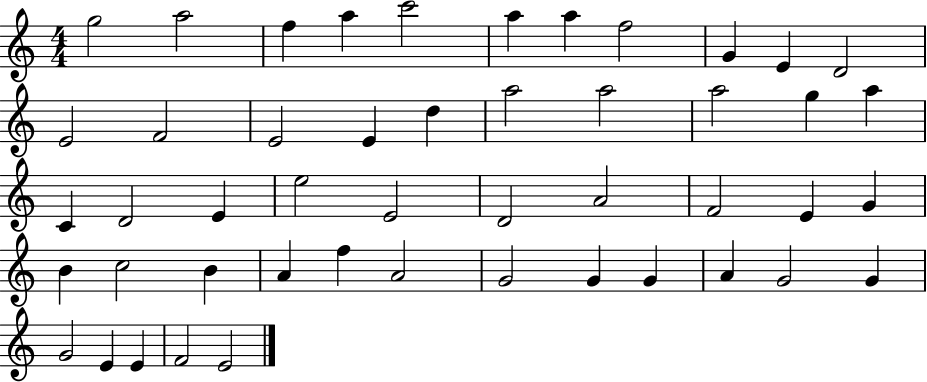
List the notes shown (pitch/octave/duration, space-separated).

G5/h A5/h F5/q A5/q C6/h A5/q A5/q F5/h G4/q E4/q D4/h E4/h F4/h E4/h E4/q D5/q A5/h A5/h A5/h G5/q A5/q C4/q D4/h E4/q E5/h E4/h D4/h A4/h F4/h E4/q G4/q B4/q C5/h B4/q A4/q F5/q A4/h G4/h G4/q G4/q A4/q G4/h G4/q G4/h E4/q E4/q F4/h E4/h